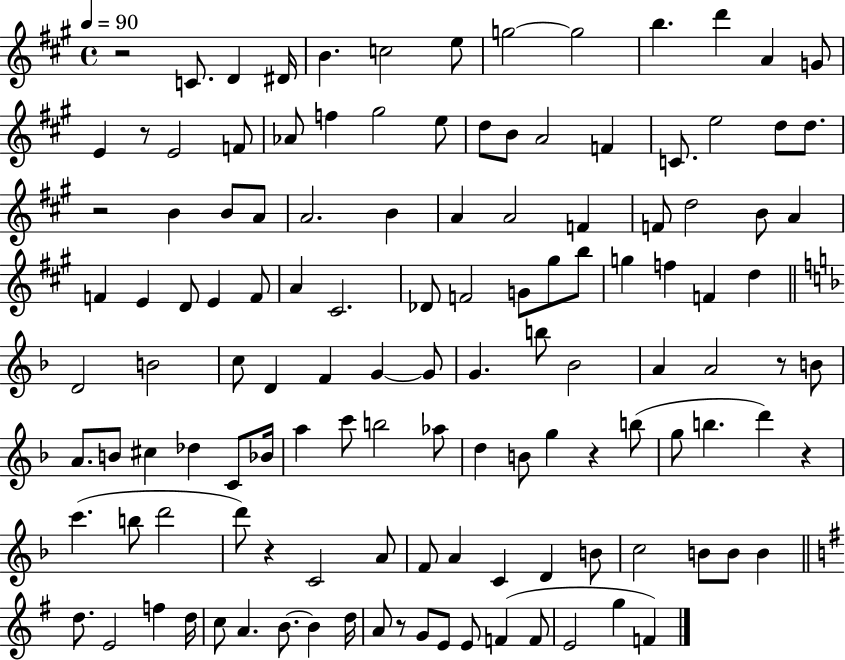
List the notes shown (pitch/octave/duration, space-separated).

R/h C4/e. D4/q D#4/s B4/q. C5/h E5/e G5/h G5/h B5/q. D6/q A4/q G4/e E4/q R/e E4/h F4/e Ab4/e F5/q G#5/h E5/e D5/e B4/e A4/h F4/q C4/e. E5/h D5/e D5/e. R/h B4/q B4/e A4/e A4/h. B4/q A4/q A4/h F4/q F4/e D5/h B4/e A4/q F4/q E4/q D4/e E4/q F4/e A4/q C#4/h. Db4/e F4/h G4/e G#5/e B5/e G5/q F5/q F4/q D5/q D4/h B4/h C5/e D4/q F4/q G4/q G4/e G4/q. B5/e Bb4/h A4/q A4/h R/e B4/e A4/e. B4/e C#5/q Db5/q C4/e Bb4/s A5/q C6/e B5/h Ab5/e D5/q B4/e G5/q R/q B5/e G5/e B5/q. D6/q R/q C6/q. B5/e D6/h D6/e R/q C4/h A4/e F4/e A4/q C4/q D4/q B4/e C5/h B4/e B4/e B4/q D5/e. E4/h F5/q D5/s C5/e A4/q. B4/e. B4/q D5/s A4/e R/e G4/e E4/e E4/e F4/q F4/e E4/h G5/q F4/q